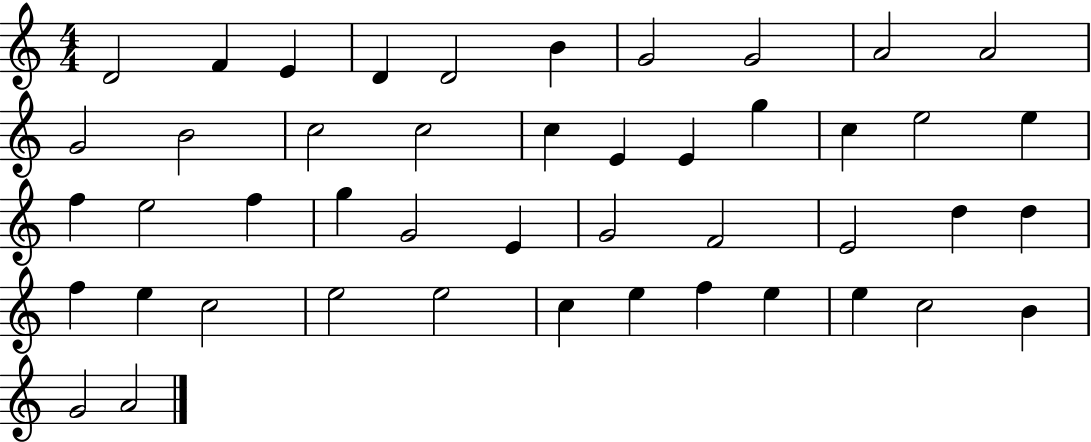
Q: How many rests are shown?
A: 0